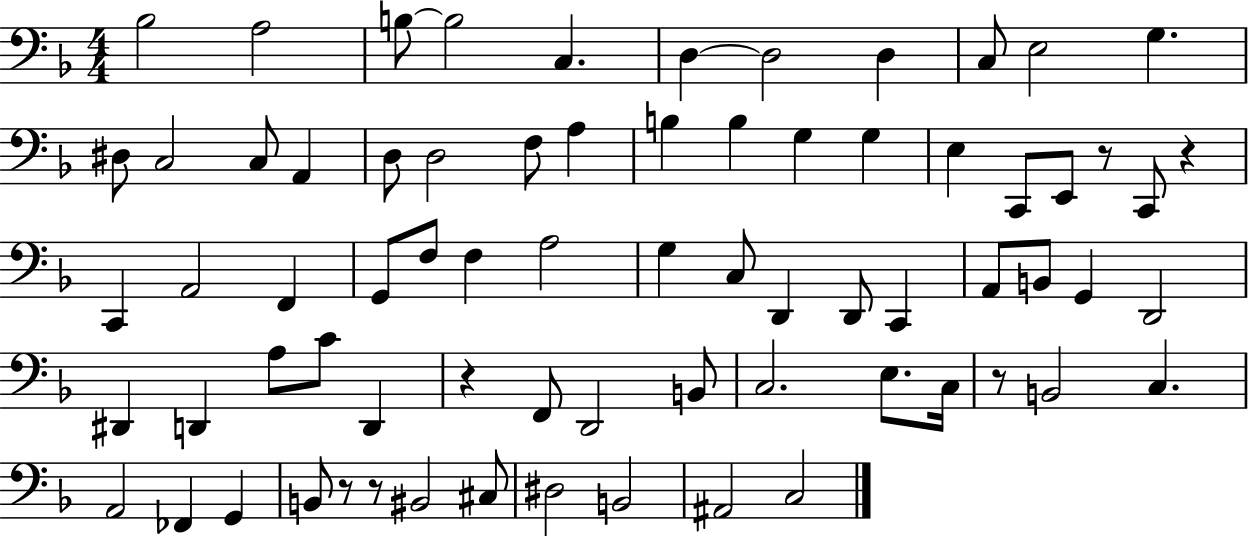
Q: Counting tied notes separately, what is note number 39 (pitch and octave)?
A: C2